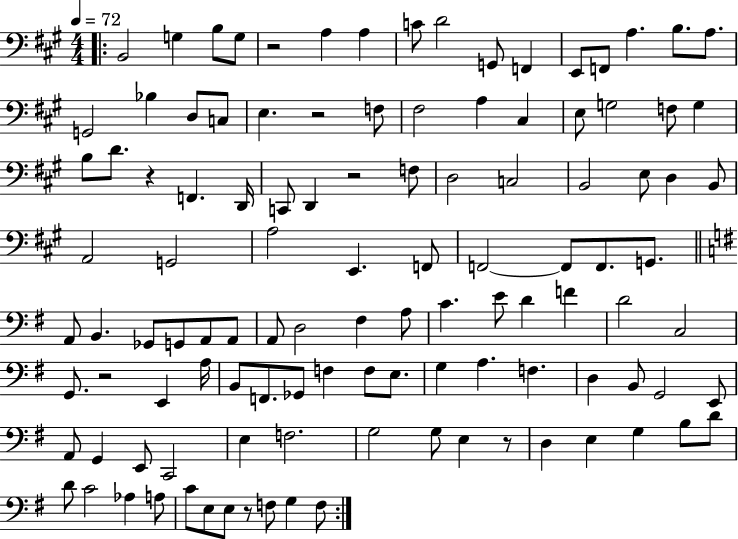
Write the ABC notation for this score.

X:1
T:
M:4/4
L:1/8
Q:1/4=72
K:A clef=bass
|: B,,4 =G,2 B, =G, | z4 A,2 A,2 | =C D4 =G,, =F,,2 | E,, =F,, A,3 B,3/2 A,3/2 |
=G,,4 _B,2 D, =C, | E,3 z4 =F, | F,4 A,2 C,2 | E, =G,4 =F, =G,2 |
B, D3/2 z2 =F,,3 D,,/2 | =C,, D,,2 z4 =F, | D,4 =C,4 | B,,4 E, D,2 B,, |
A,,4 =G,,4 | A,4 E,,3 =F,, | =F,,4- =F,, =F,,3/2 =G,,3/2 ||
K:G clef=bass
A,, B,,3 _G,, =G,, A,, A,, | A,, D,4 F,2 A, | C3 E D2 =F2 | D4 C,4 |
G,,3/2 z4 E,,2 A,/2 | B,, =F,,3/2 _G,, =F,2 =F, E,3/2 | G,2 A,3 =F,3 | D,2 B,, G,,4 E,, |
A,, G,,2 E,, C,,4 | E,2 =F,6 | G,4 G, E,2 z | D,2 E,2 G,2 B, D |
D C4 _A,2 =A, | C E, E, z =F, G,2 =F, :|